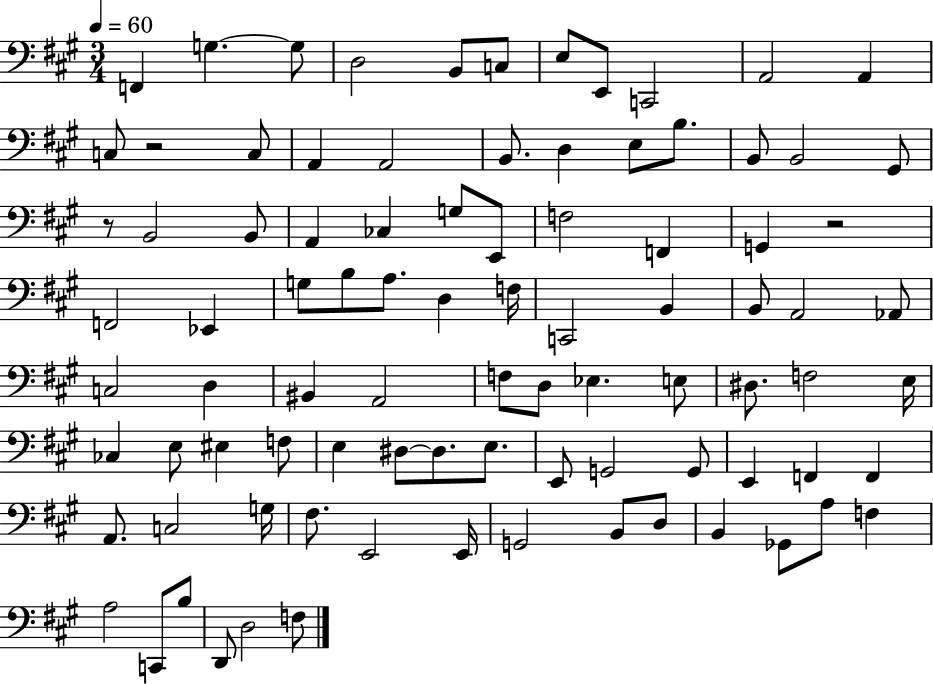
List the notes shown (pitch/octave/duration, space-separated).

F2/q G3/q. G3/e D3/h B2/e C3/e E3/e E2/e C2/h A2/h A2/q C3/e R/h C3/e A2/q A2/h B2/e. D3/q E3/e B3/e. B2/e B2/h G#2/e R/e B2/h B2/e A2/q Cb3/q G3/e E2/e F3/h F2/q G2/q R/h F2/h Eb2/q G3/e B3/e A3/e. D3/q F3/s C2/h B2/q B2/e A2/h Ab2/e C3/h D3/q B#2/q A2/h F3/e D3/e Eb3/q. E3/e D#3/e. F3/h E3/s Cb3/q E3/e E#3/q F3/e E3/q D#3/e D#3/e. E3/e. E2/e G2/h G2/e E2/q F2/q F2/q A2/e. C3/h G3/s F#3/e. E2/h E2/s G2/h B2/e D3/e B2/q Gb2/e A3/e F3/q A3/h C2/e B3/e D2/e D3/h F3/e